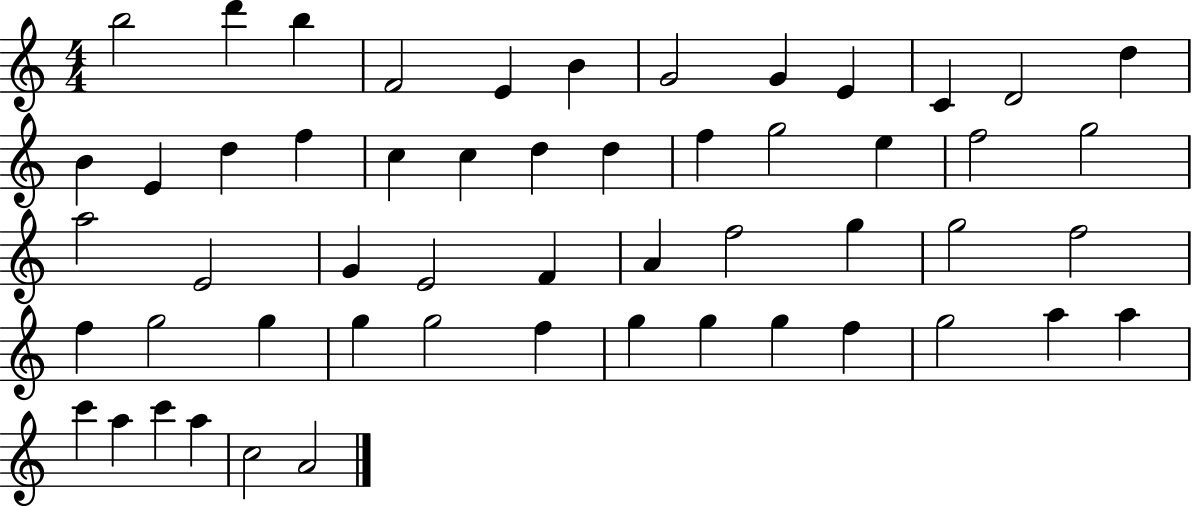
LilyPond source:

{
  \clef treble
  \numericTimeSignature
  \time 4/4
  \key c \major
  b''2 d'''4 b''4 | f'2 e'4 b'4 | g'2 g'4 e'4 | c'4 d'2 d''4 | \break b'4 e'4 d''4 f''4 | c''4 c''4 d''4 d''4 | f''4 g''2 e''4 | f''2 g''2 | \break a''2 e'2 | g'4 e'2 f'4 | a'4 f''2 g''4 | g''2 f''2 | \break f''4 g''2 g''4 | g''4 g''2 f''4 | g''4 g''4 g''4 f''4 | g''2 a''4 a''4 | \break c'''4 a''4 c'''4 a''4 | c''2 a'2 | \bar "|."
}